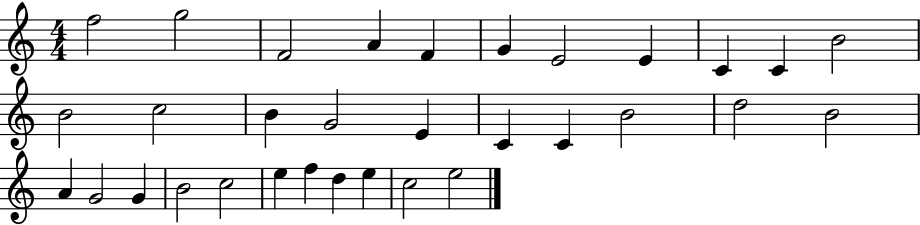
F5/h G5/h F4/h A4/q F4/q G4/q E4/h E4/q C4/q C4/q B4/h B4/h C5/h B4/q G4/h E4/q C4/q C4/q B4/h D5/h B4/h A4/q G4/h G4/q B4/h C5/h E5/q F5/q D5/q E5/q C5/h E5/h